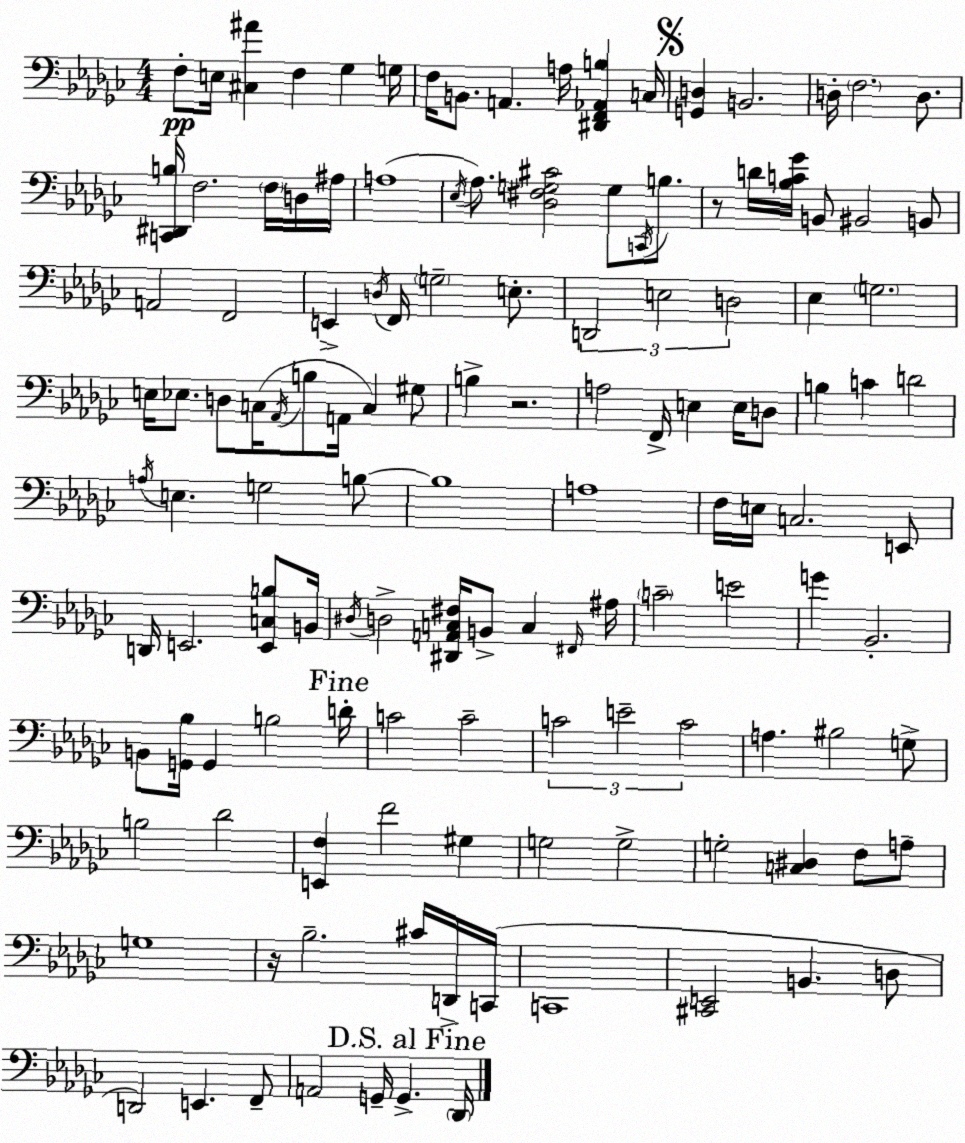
X:1
T:
M:4/4
L:1/8
K:Ebm clef=bass
!pp!.F, =E,/2 [^C,^A]2 F,2 G,2 =G,/2 | F,/2 =B,,3/2 =A,,3 =A,/2 [^D,,F,,_A,,=B,]2 =C,/2 !segno!| [=G,,=D,]2 =B,,6 | .=D,/2 F,6 =D,3/2 |
[=C,,^D,,=B,]/2 F,6 F,/2 =D,/2 ^A,/2 | (=A,8 | {/E,/2} A,3/2) [D,^F,=G,^C]4 =G, {/=C,,/2} =B,3/2 | z =D/2 [B,=CG]/2 =B,, ^B,,4 =B,, |
=A,,4 F,,4 | !accent!=E,,2 {/=D,/2} F,,/2 !tenuto!=G,4 .=E,3/2 | (3=D,,4 =E,4 =D,4 | E,2 =G,6 |
=E,/2 _E,3/2 =D, (=C,/2 {/A,,/2} =B, =A,,/2 =C,2) ^G, | !accent!=B,2 z6 | =A,4 !accent!F,,/2 =E,2 =E,/2 =D, | =B,2 =C2 =D4 |
{/=A,/2} =E,3 =G,4 =B,- | =B,8 | =A,8 | F,/2 =E,/2 =C,6 =E,, |
=D,,/2 =E,,6 [=E,,=C,=B,] =B,,/2 | {/^D,/2} !accent!=D,4 [^D,,=A,,=C,^F,]/2 !accent!=B,, =C,2 {^F,,/2} ^A,/2 | !tenuto!=C4 =E4 | =G2 .B,,6 |
=B,, [=G,,_B,]/2 =G,,2 =B,4 .=D/2 "^Fine"| =C4 !tenuto!=C4 | (3=C4 !tenuto!=E4 =C4 | =A,3 ^B,4 !accent!=G, |
=B,4 D4 | [=E,,F,]2 F4 ^G,2 | =G,4 !accent!=G,4 | .=G,4 [=C,^D,]2 F, !tenuto!=A, |
=G,8 | z/2 !tenuto!B,6 ^C/2 !accent!=D,,/2 (=C,,/2 | =C,,8 | [^C,,=E,,]4 =B,,3 =D, |
=D,,4) =E,,3 !tenuto!F,, | =A,,4 !tenuto!=G,,/2 !accent!=G,,3 D,,/2 "^D.S. al Fine"|]